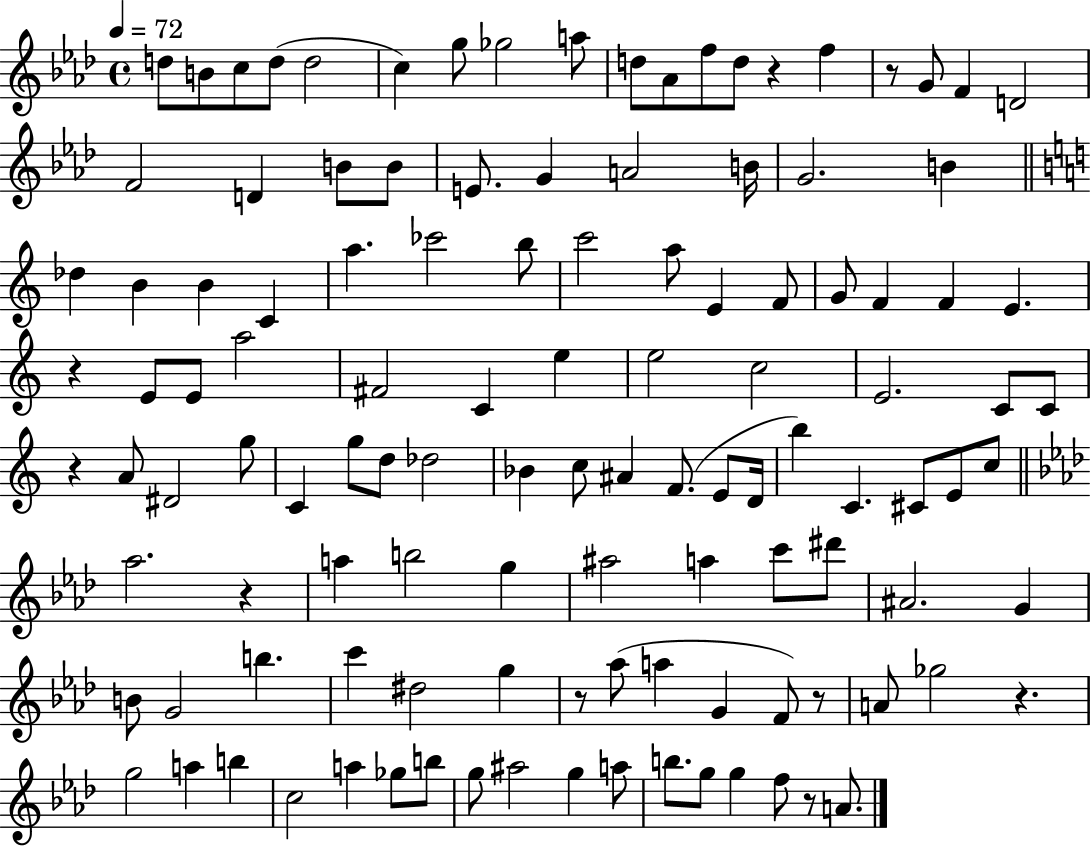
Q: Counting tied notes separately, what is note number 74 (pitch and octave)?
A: B5